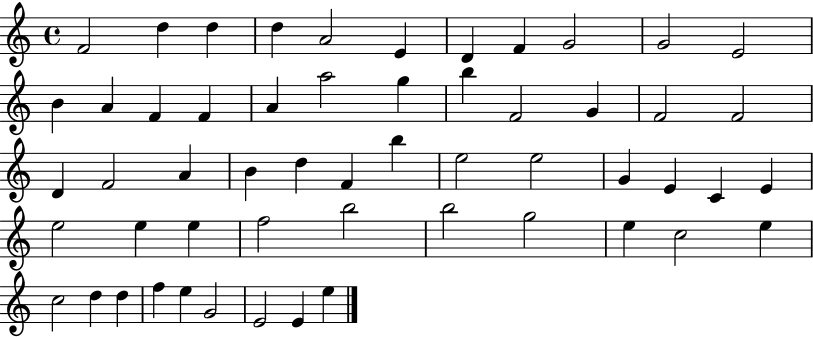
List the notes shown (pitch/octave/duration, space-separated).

F4/h D5/q D5/q D5/q A4/h E4/q D4/q F4/q G4/h G4/h E4/h B4/q A4/q F4/q F4/q A4/q A5/h G5/q B5/q F4/h G4/q F4/h F4/h D4/q F4/h A4/q B4/q D5/q F4/q B5/q E5/h E5/h G4/q E4/q C4/q E4/q E5/h E5/q E5/q F5/h B5/h B5/h G5/h E5/q C5/h E5/q C5/h D5/q D5/q F5/q E5/q G4/h E4/h E4/q E5/q